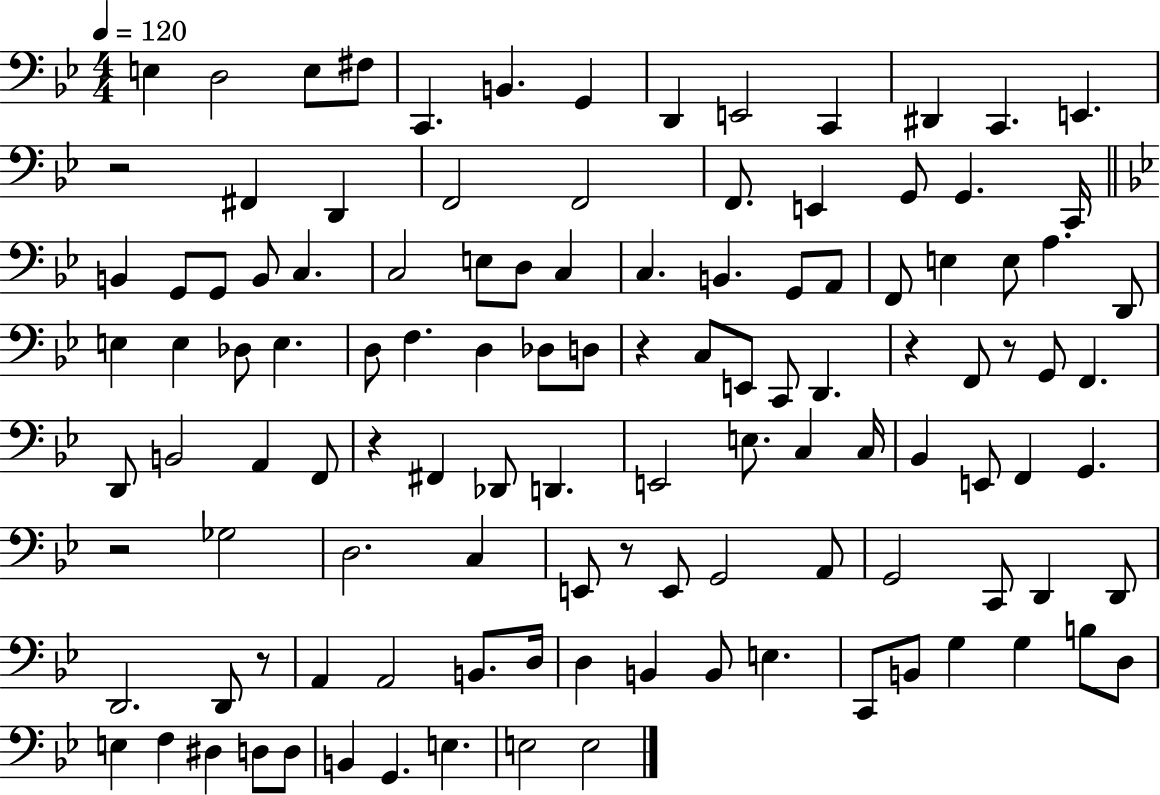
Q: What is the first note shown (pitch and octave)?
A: E3